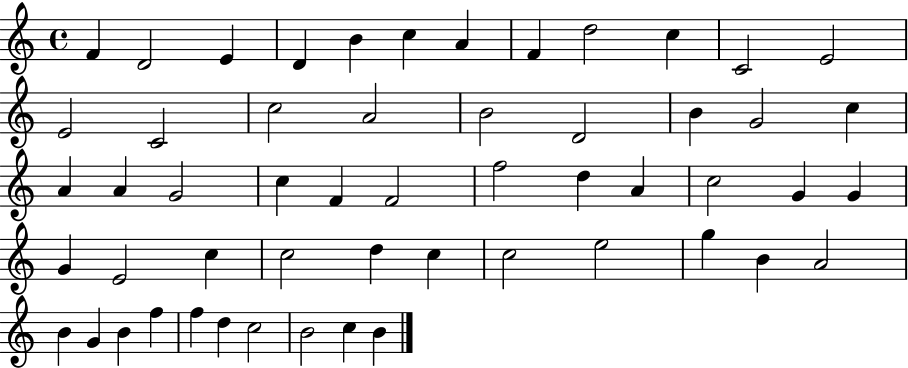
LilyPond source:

{
  \clef treble
  \time 4/4
  \defaultTimeSignature
  \key c \major
  f'4 d'2 e'4 | d'4 b'4 c''4 a'4 | f'4 d''2 c''4 | c'2 e'2 | \break e'2 c'2 | c''2 a'2 | b'2 d'2 | b'4 g'2 c''4 | \break a'4 a'4 g'2 | c''4 f'4 f'2 | f''2 d''4 a'4 | c''2 g'4 g'4 | \break g'4 e'2 c''4 | c''2 d''4 c''4 | c''2 e''2 | g''4 b'4 a'2 | \break b'4 g'4 b'4 f''4 | f''4 d''4 c''2 | b'2 c''4 b'4 | \bar "|."
}